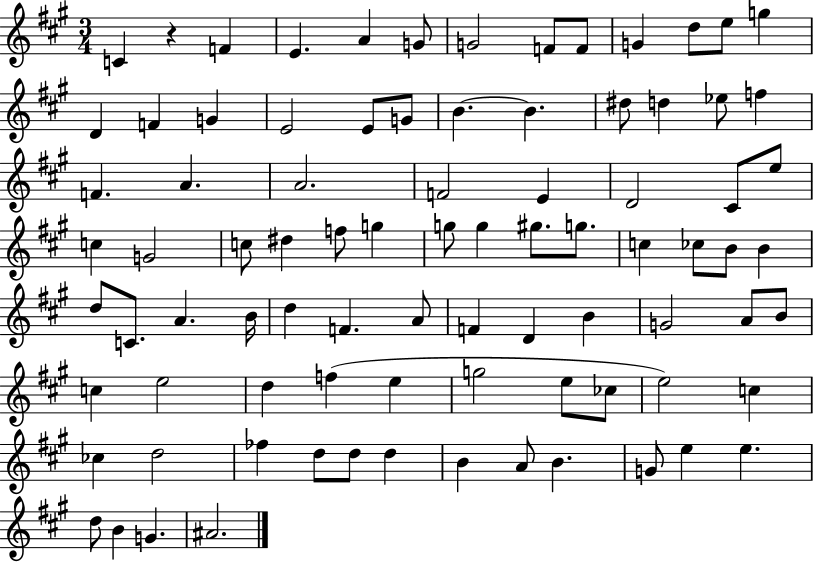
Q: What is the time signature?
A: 3/4